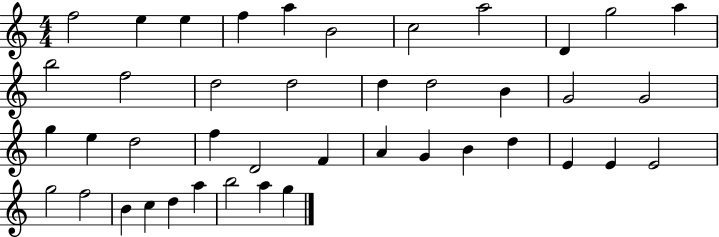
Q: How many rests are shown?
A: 0